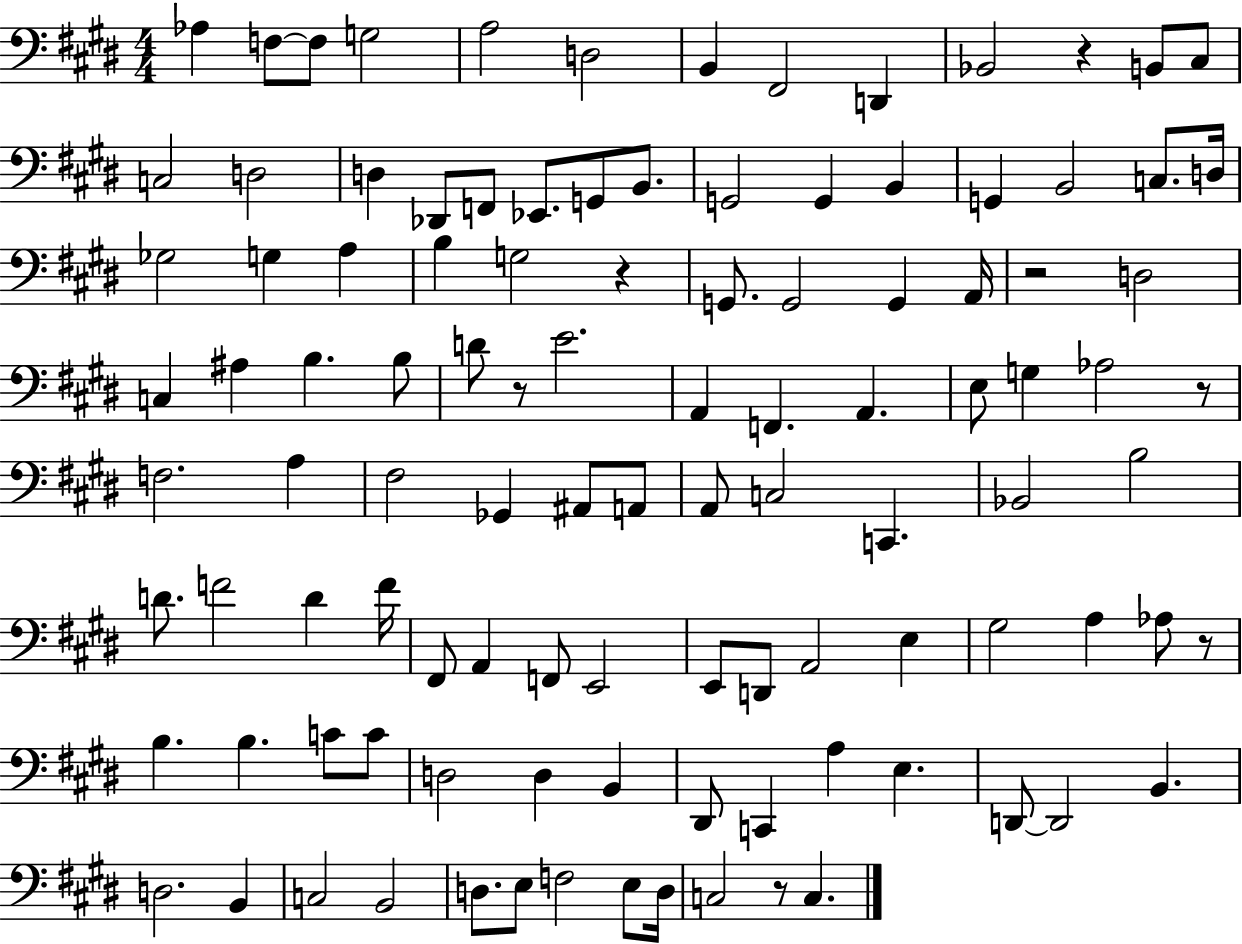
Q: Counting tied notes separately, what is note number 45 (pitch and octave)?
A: F2